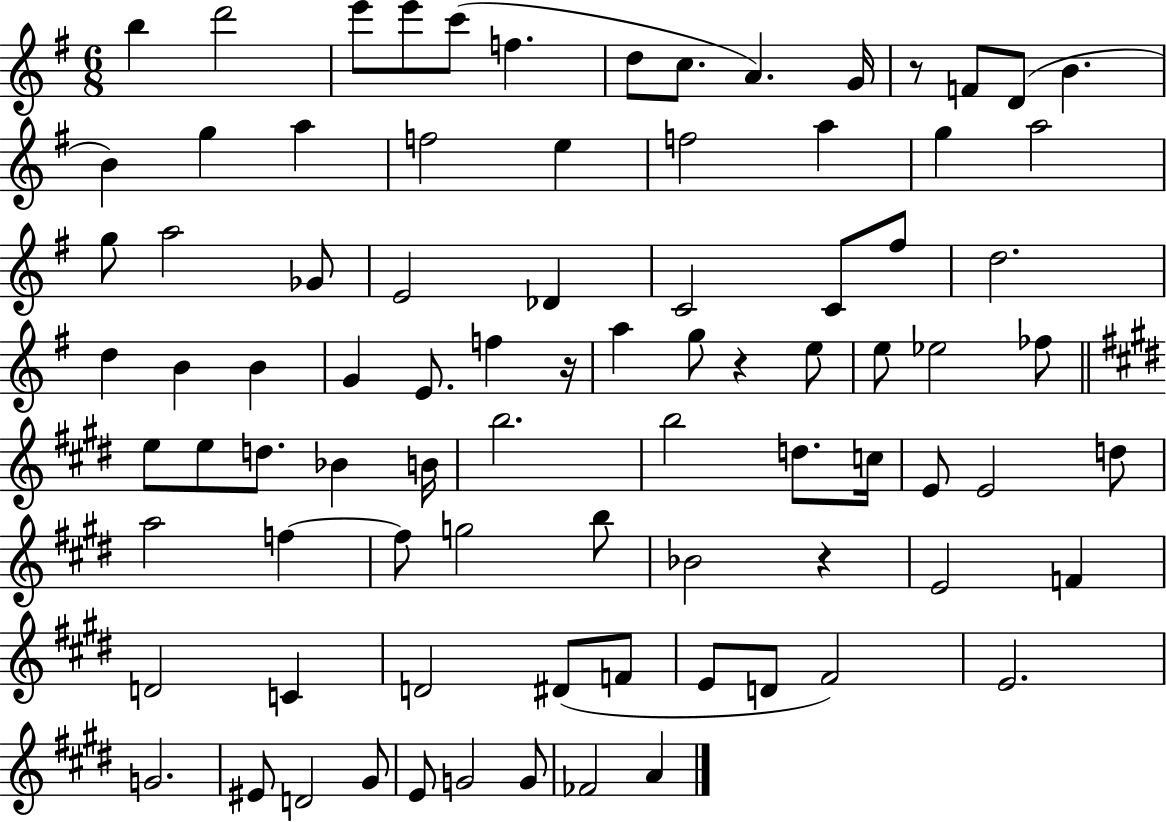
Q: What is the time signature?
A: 6/8